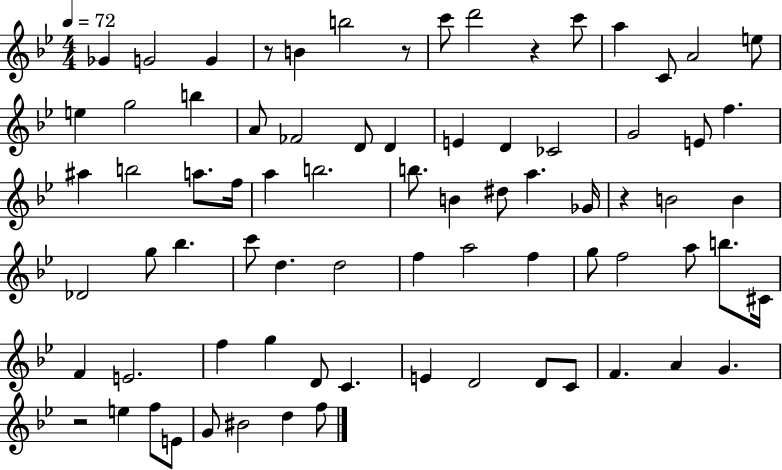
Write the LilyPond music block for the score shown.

{
  \clef treble
  \numericTimeSignature
  \time 4/4
  \key bes \major
  \tempo 4 = 72
  ges'4 g'2 g'4 | r8 b'4 b''2 r8 | c'''8 d'''2 r4 c'''8 | a''4 c'8 a'2 e''8 | \break e''4 g''2 b''4 | a'8 fes'2 d'8 d'4 | e'4 d'4 ces'2 | g'2 e'8 f''4. | \break ais''4 b''2 a''8. f''16 | a''4 b''2. | b''8. b'4 dis''8 a''4. ges'16 | r4 b'2 b'4 | \break des'2 g''8 bes''4. | c'''8 d''4. d''2 | f''4 a''2 f''4 | g''8 f''2 a''8 b''8. cis'16 | \break f'4 e'2. | f''4 g''4 d'8 c'4. | e'4 d'2 d'8 c'8 | f'4. a'4 g'4. | \break r2 e''4 f''8 e'8 | g'8 bis'2 d''4 f''8 | \bar "|."
}